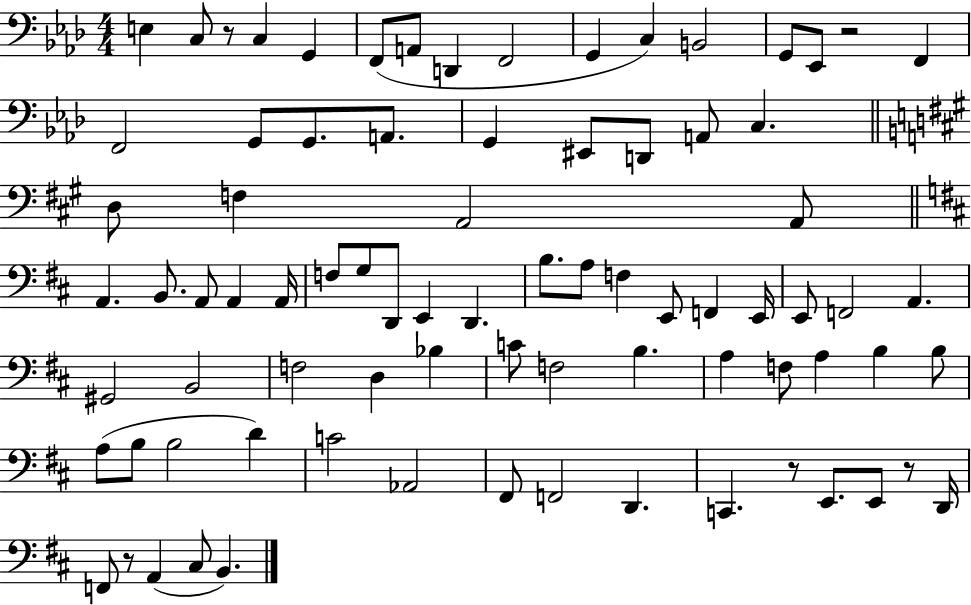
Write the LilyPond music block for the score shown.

{
  \clef bass
  \numericTimeSignature
  \time 4/4
  \key aes \major
  e4 c8 r8 c4 g,4 | f,8( a,8 d,4 f,2 | g,4 c4) b,2 | g,8 ees,8 r2 f,4 | \break f,2 g,8 g,8. a,8. | g,4 eis,8 d,8 a,8 c4. | \bar "||" \break \key a \major d8 f4 a,2 a,8 | \bar "||" \break \key d \major a,4. b,8. a,8 a,4 a,16 | f8 g8 d,8 e,4 d,4. | b8. a8 f4 e,8 f,4 e,16 | e,8 f,2 a,4. | \break gis,2 b,2 | f2 d4 bes4 | c'8 f2 b4. | a4 f8 a4 b4 b8 | \break a8( b8 b2 d'4) | c'2 aes,2 | fis,8 f,2 d,4. | c,4. r8 e,8. e,8 r8 d,16 | \break f,8 r8 a,4( cis8 b,4.) | \bar "|."
}